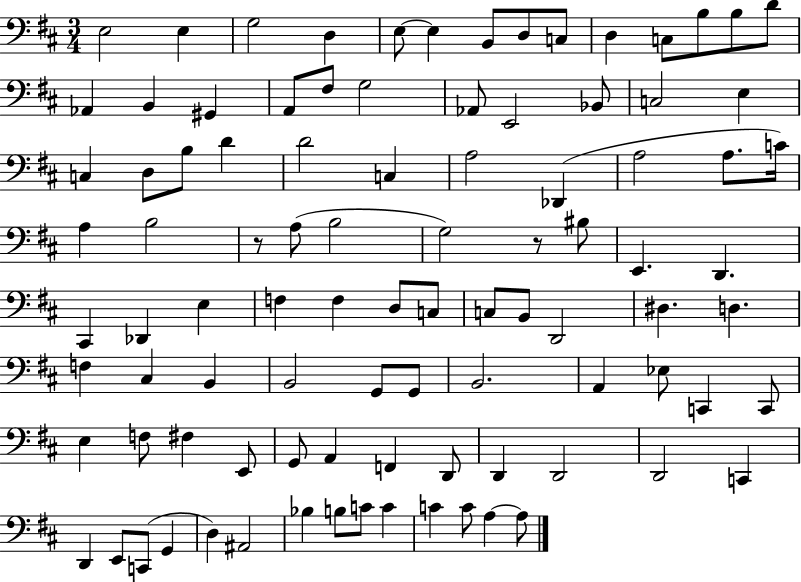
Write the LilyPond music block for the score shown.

{
  \clef bass
  \numericTimeSignature
  \time 3/4
  \key d \major
  e2 e4 | g2 d4 | e8~ e4 b,8 d8 c8 | d4 c8 b8 b8 d'8 | \break aes,4 b,4 gis,4 | a,8 fis8 g2 | aes,8 e,2 bes,8 | c2 e4 | \break c4 d8 b8 d'4 | d'2 c4 | a2 des,4( | a2 a8. c'16) | \break a4 b2 | r8 a8( b2 | g2) r8 bis8 | e,4. d,4. | \break cis,4 des,4 e4 | f4 f4 d8 c8 | c8 b,8 d,2 | dis4. d4. | \break f4 cis4 b,4 | b,2 g,8 g,8 | b,2. | a,4 ees8 c,4 c,8 | \break e4 f8 fis4 e,8 | g,8 a,4 f,4 d,8 | d,4 d,2 | d,2 c,4 | \break d,4 e,8 c,8( g,4 | d4) ais,2 | bes4 b8 c'8 c'4 | c'4 c'8 a4~ a8 | \break \bar "|."
}